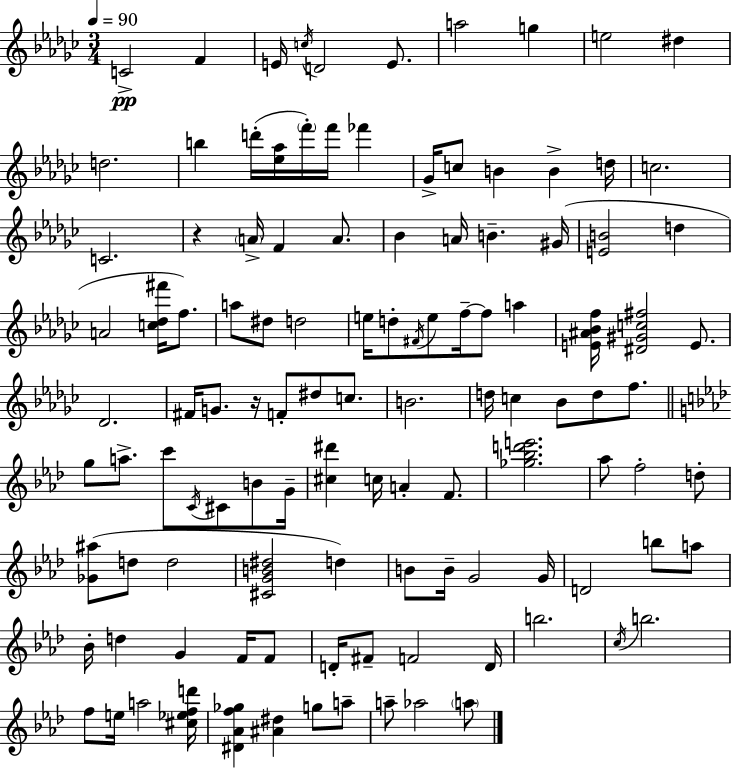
{
  \clef treble
  \numericTimeSignature
  \time 3/4
  \key ees \minor
  \tempo 4 = 90
  c'2->\pp f'4 | e'16 \acciaccatura { c''16 } d'2 e'8. | a''2 g''4 | e''2 dis''4 | \break d''2. | b''4 d'''16-.( <ees'' aes''>16 \parenthesize f'''16-.) f'''16 fes'''4 | ges'16-> c''8 b'4 b'4-> d''16 | c''2. | \break c'2. | r4 \parenthesize a'16-> f'4 a'8. | bes'4 a'16 b'4.-- gis'16( | <e' b'>2 d''4 | \break a'2 <c'' des'' fis'''>16 f''8.) | a''8 dis''8 d''2 | e''16 d''8-. \acciaccatura { fis'16 } e''8 f''16--~ f''8 a''4 | <e' ais' bes' f''>16 <dis' gis' c'' fis''>2 e'8. | \break des'2. | fis'16 g'8. r16 f'8-. dis''8 c''8. | b'2. | d''16 c''4 bes'8 d''8 f''8. | \break \bar "||" \break \key f \minor g''8 a''8.-> c'''8 \acciaccatura { c'16 } cis'8 b'8 g'16-- | <cis'' dis'''>4 c''16 a'4-. f'8. | <ges'' bes'' d''' e'''>2. | aes''8 f''2-. d''8-. | \break <ges' ais''>8( d''8 d''2 | <cis' g' b' dis''>2 d''4) | b'8 b'16-- g'2 g'16 | d'2 b''8 a''8 | \break bes'16-. d''4 g'4 f'16 f'8 | d'16-. fis'8-- f'2 d'16 | b''2. | \acciaccatura { c''16 } b''2. | \break f''8 e''16 a''2 <cis'' ees'' f'' d'''>16 | <dis' aes' f'' ges''>4 <ais' dis''>4 g''8 a''8-- | a''8-- aes''2 \parenthesize a''8 | \bar "|."
}